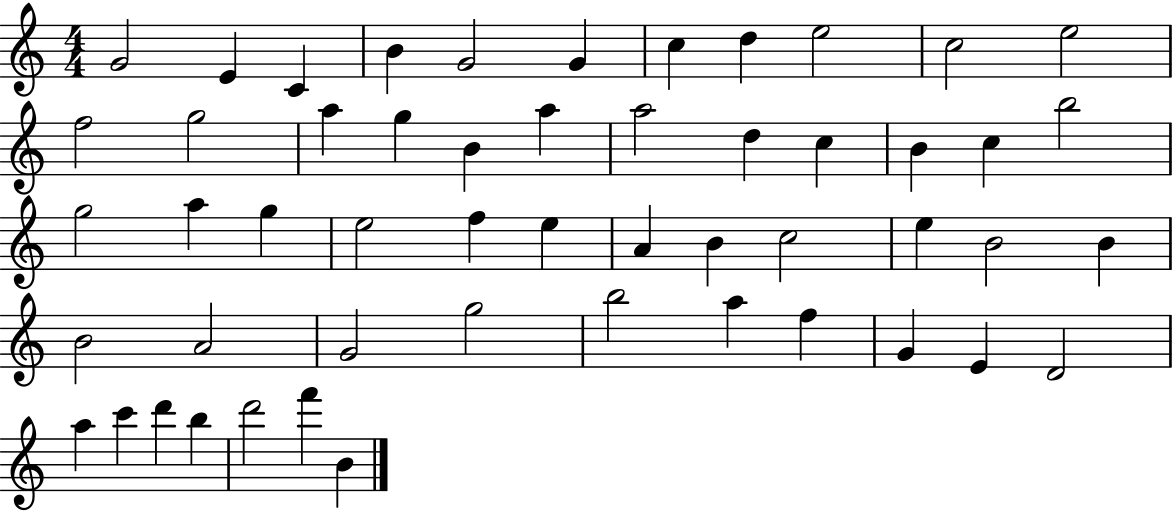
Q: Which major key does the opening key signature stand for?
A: C major